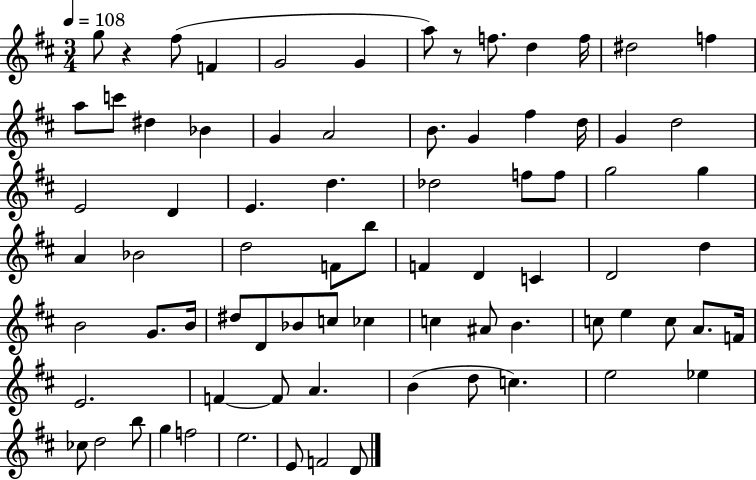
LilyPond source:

{
  \clef treble
  \numericTimeSignature
  \time 3/4
  \key d \major
  \tempo 4 = 108
  g''8 r4 fis''8( f'4 | g'2 g'4 | a''8) r8 f''8. d''4 f''16 | dis''2 f''4 | \break a''8 c'''8 dis''4 bes'4 | g'4 a'2 | b'8. g'4 fis''4 d''16 | g'4 d''2 | \break e'2 d'4 | e'4. d''4. | des''2 f''8 f''8 | g''2 g''4 | \break a'4 bes'2 | d''2 f'8 b''8 | f'4 d'4 c'4 | d'2 d''4 | \break b'2 g'8. b'16 | dis''8 d'8 bes'8 c''8 ces''4 | c''4 ais'8 b'4. | c''8 e''4 c''8 a'8. f'16 | \break e'2. | f'4~ f'8 a'4. | b'4( d''8 c''4.) | e''2 ees''4 | \break ces''8 d''2 b''8 | g''4 f''2 | e''2. | e'8 f'2 d'8 | \break \bar "|."
}